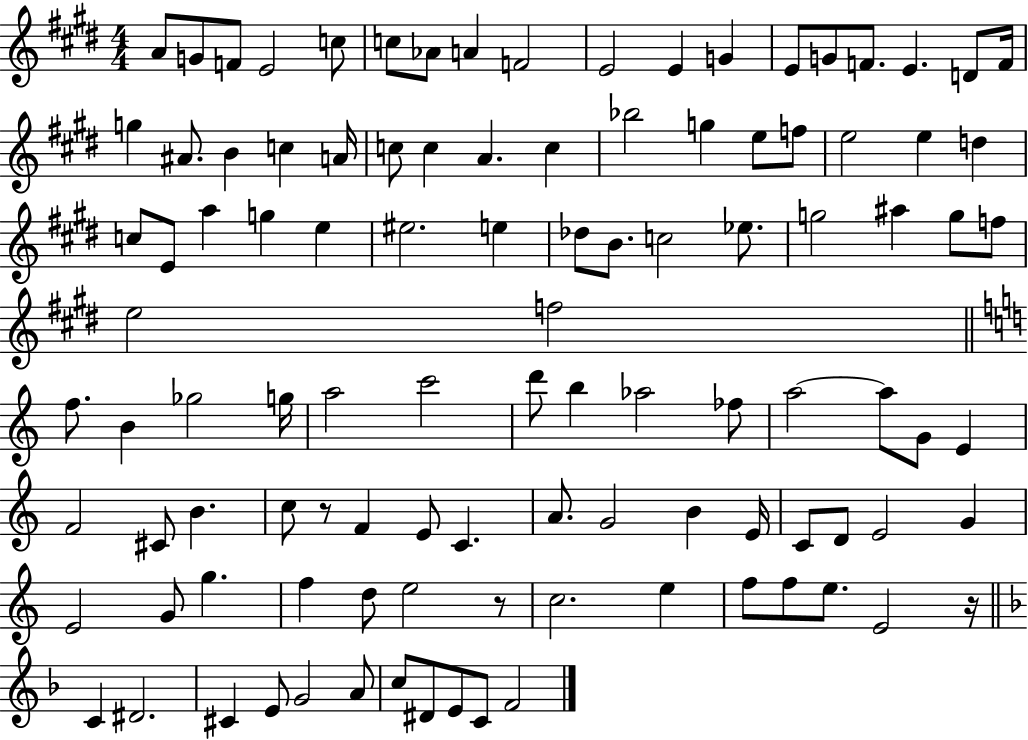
{
  \clef treble
  \numericTimeSignature
  \time 4/4
  \key e \major
  a'8 g'8 f'8 e'2 c''8 | c''8 aes'8 a'4 f'2 | e'2 e'4 g'4 | e'8 g'8 f'8. e'4. d'8 f'16 | \break g''4 ais'8. b'4 c''4 a'16 | c''8 c''4 a'4. c''4 | bes''2 g''4 e''8 f''8 | e''2 e''4 d''4 | \break c''8 e'8 a''4 g''4 e''4 | eis''2. e''4 | des''8 b'8. c''2 ees''8. | g''2 ais''4 g''8 f''8 | \break e''2 f''2 | \bar "||" \break \key a \minor f''8. b'4 ges''2 g''16 | a''2 c'''2 | d'''8 b''4 aes''2 fes''8 | a''2~ a''8 g'8 e'4 | \break f'2 cis'8 b'4. | c''8 r8 f'4 e'8 c'4. | a'8. g'2 b'4 e'16 | c'8 d'8 e'2 g'4 | \break e'2 g'8 g''4. | f''4 d''8 e''2 r8 | c''2. e''4 | f''8 f''8 e''8. e'2 r16 | \break \bar "||" \break \key d \minor c'4 dis'2. | cis'4 e'8 g'2 a'8 | c''8 dis'8 e'8 c'8 f'2 | \bar "|."
}